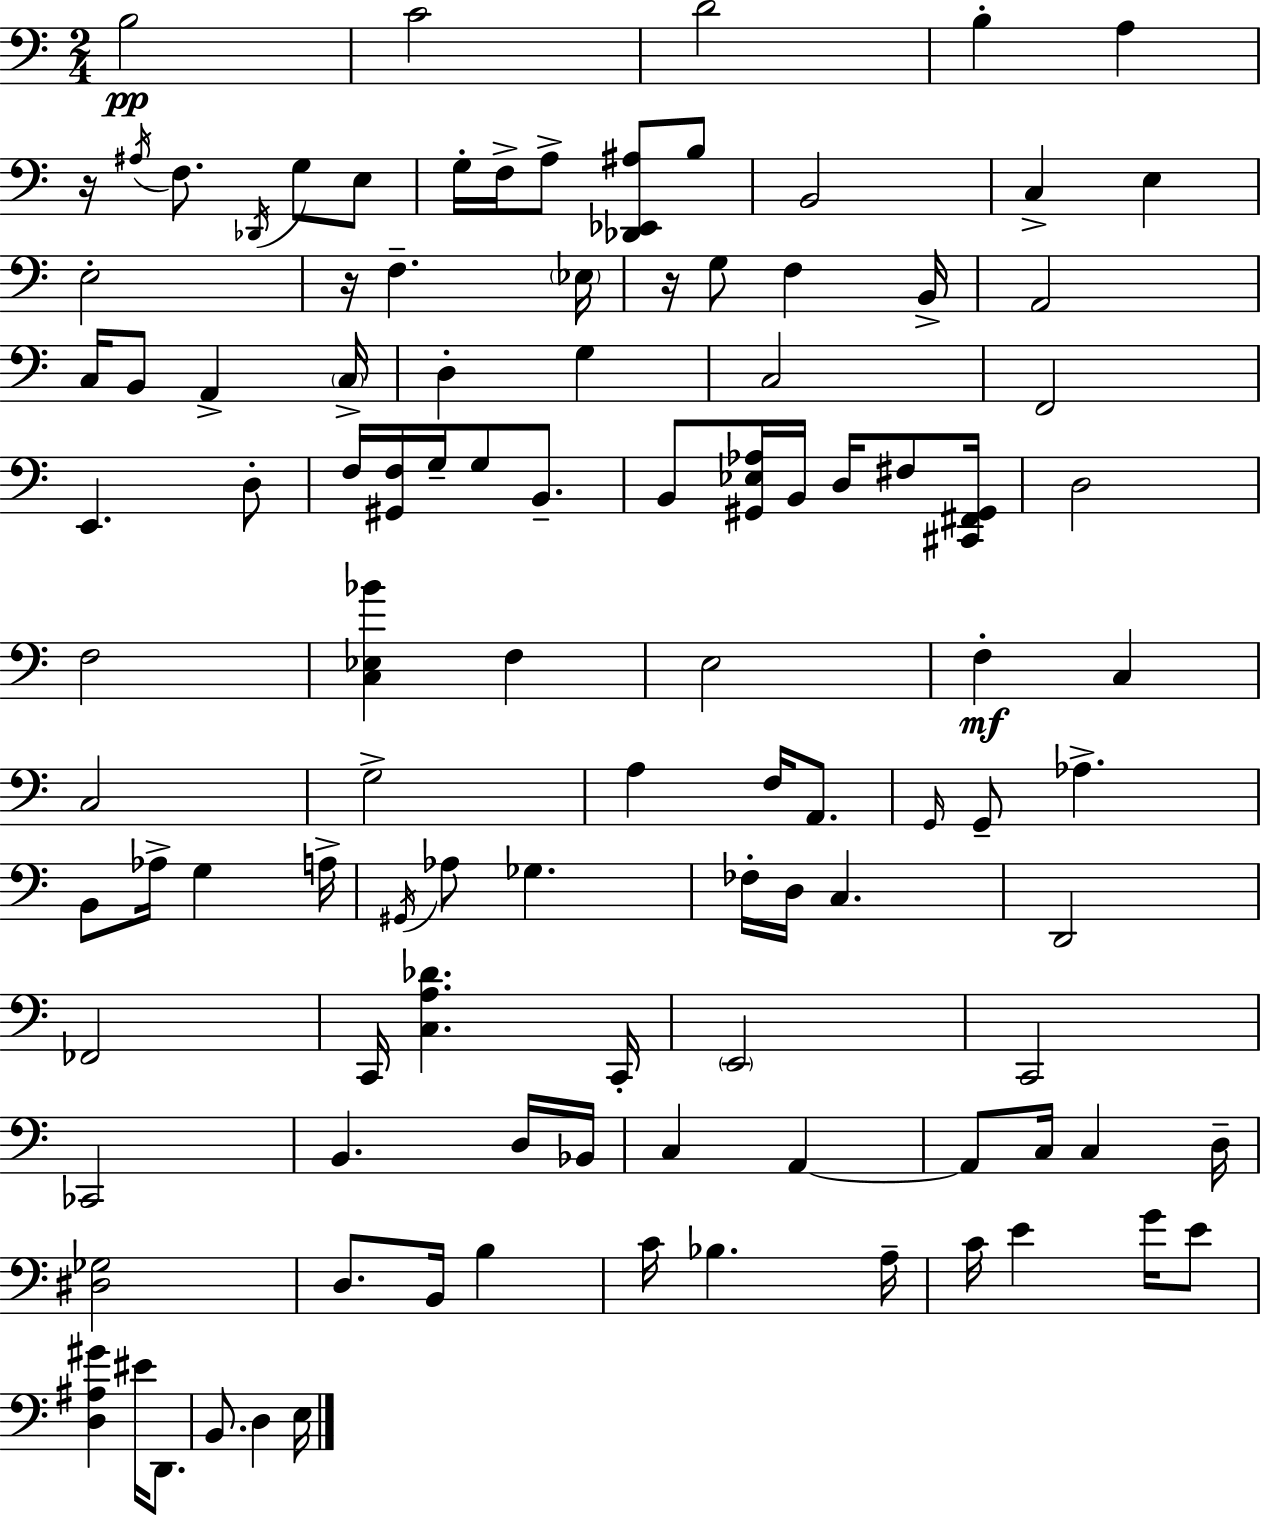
{
  \clef bass
  \numericTimeSignature
  \time 2/4
  \key a \minor
  b2\pp | c'2 | d'2 | b4-. a4 | \break r16 \acciaccatura { ais16 } f8. \acciaccatura { des,16 } g8 e8 | g16-. f16-> a8-> <des, ees, ais>8 b8 | b,2 | c4-> e4 | \break e2-. | r16 f4.-- \parenthesize ees16 | r16 g8 f4 b,16-> | a,2 | \break c16 b,8 a,4-> \parenthesize c16-> | d4-. g4 | c2 | f,2 | \break e,4. d8-. | f16 <gis, f>16 g16-- g8 b,8.-- | b,8 <gis, ees aes>16 b,16 d16 fis8 <cis, fis, gis,>16 | d2 | \break f2 | <c ees bes'>4 f4 | e2 | f4-.\mf c4 | \break c2 | g2-> | a4 f16 a,8. | \grace { g,16 } g,8-- aes4.-> | \break b,8 aes16-> g4 a16-> | \acciaccatura { gis,16 } aes8 ges4. | fes16-. d16 c4. | d,2 | \break fes,2 | c,16 <c a des'>4. c,16-. | \parenthesize e,2 | c,2 | \break ces,2 | b,4. d16 bes,16 | c4 a,4~ | a,8 c16 c4 d16-- | \break <dis ges>2 | d8. b,16 b4 | c'16 bes4. a16-- | c'16 e'4 g'16 e'8 | \break <d ais gis'>4 eis'16 d,8. | b,8. d4 e16 | \bar "|."
}